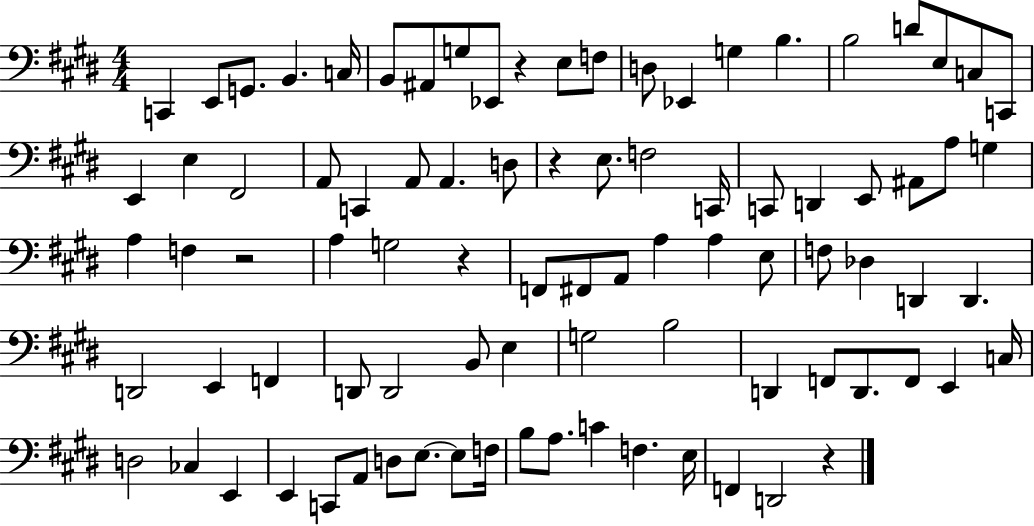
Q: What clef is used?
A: bass